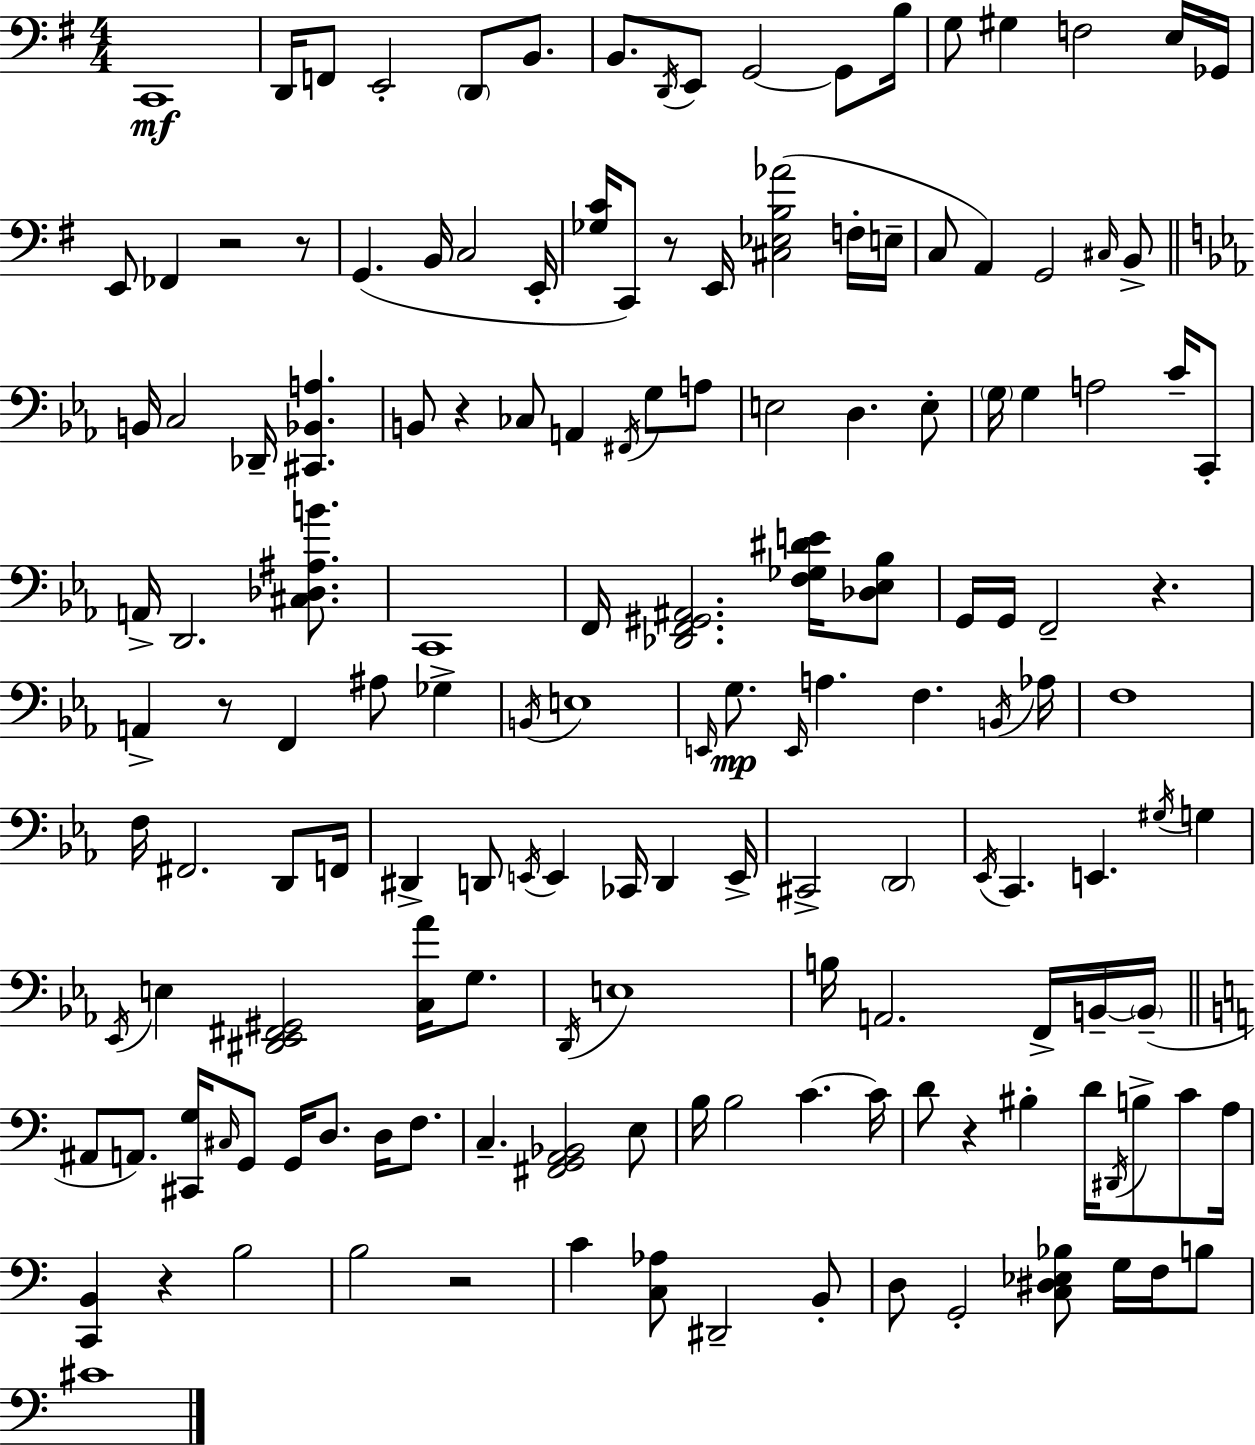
X:1
T:
M:4/4
L:1/8
K:Em clef=bass
!mf!C,,8 | D,,/2 =F,, .E,,4 D,, B,,3/2 | B,,3/2 {/D,,/2} E,, G,,4- G,, B,/2 | G, ^G,2 =F,4 E,/2 _G,,/2 |
E,, _F,,2 z4 z | (G,,3 B,,/2 C,4 .E,,/2 | [_G,C]/2 C,,) z E,,/2 ([^C,_E,B,_A]4 .=F,/2 !tenuto!=E,/2 | C, A,,2) G,,4 {^C,/2} !accent!B,, ||
K:Eb clef=bass
=B,,/2 C,4 !tenuto!_D,,/2 [^C,,_B,,=A,]3 | =B,, z2 _C, =A,,2 {/^F,,/2} G, =A, | =E,4 D,3 .=E, | G,/2 G,2 =A,4 !tenuto!C/2 .C,, |
!accent!=A,,/2 D,,6 [^C,_D,^A,=B]3/2 | C,,8 | F,,/2 [_D,,F,,^G,,^A,,]6 [F,_G,^D=E]/2 [_D,_E,B,] | G,,/2 G,,/2 !tenuto!F,,4 z3 |
!accent!=A,,2 z F,,2 ^A, !accent!_G,2 | {/=B,,/2} =E,8 | {=E,,/2} !mp!G,3/2 {=E,,/2} =A,3 F,3 {/=B,,/2} _A,/2 | F,8 |
F,/2 ^F,,6 D,, =F,,/2 | !accent!^D,,2 =D,, {/=E,,/2} =E,,2 _C,,/2 =D,,2 !accent!=E,,/2 | !accent!^C,,4 D,,4 | {/E,,/2} C,,3 =E,,3 {/^G,/2} =G,2 |
{/E,,/2} =E,2 [^D,,_E,,^F,,^G,,]4 [C,A]/2 =G,3/2 | {/D,,/2} =E,8 | =B,/2 =A,,6 !accent!F,,/2 !tenuto!=B,,/2- (!tenuto!=B,,/2 ||
K:Am clef=bass
^A,, =A,,3/2) [^C,,G,]/2 {^C,/2} G,, G,,/2 D,3/2 D,/2 F,3/2 | !tenuto!C,3 [^F,,G,,A,,_B,,]4 E, | B,/2 B,4 C3- C/2 | D z2 .^B,2 D/2 {/^D,,/2} !accent!=B, C A,/2 |
[C,,B,,]2 z2 B,4 | B,4 z4 | C2 [C,_A,] !tenuto!^D,,4 .B,, | D, .G,,4 [C,^D,_E,_B,] G,/2 F,/2 =B, |
^C8 |]